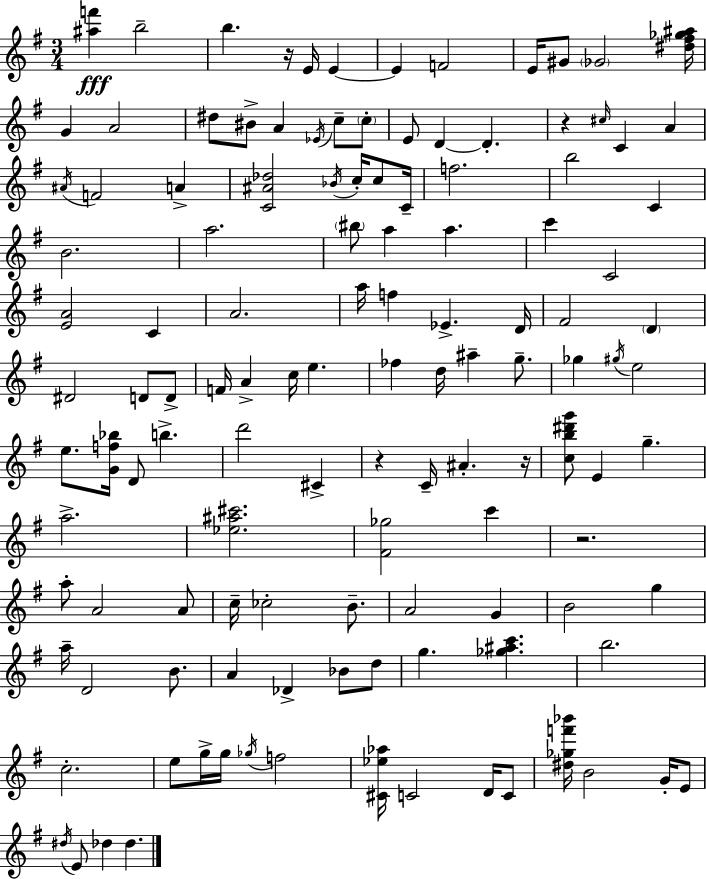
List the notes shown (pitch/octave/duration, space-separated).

[A#5,F6]/q B5/h B5/q. R/s E4/s E4/q E4/q F4/h E4/s G#4/e Gb4/h [D#5,F#5,Gb5,A#5]/s G4/q A4/h D#5/e B#4/e A4/q {Eb4/s} C5/e C5/e E4/e D4/q D4/q. R/q {C#5/s} C4/q A4/q {A#4/s} F4/h A4/q [C4,A#4,Db5]/h {Bb4/s} C5/s C5/e C4/s F5/h. B5/h C4/q B4/h. A5/h. B#5/e A5/q A5/q. C6/q C4/h [E4,A4]/h C4/q A4/h. A5/s F5/q Eb4/q. D4/s F#4/h D4/q D#4/h D4/e D4/e F4/s A4/q C5/s E5/q. Fb5/q D5/s A#5/q G5/e. Gb5/q {G#5/s} E5/h E5/e. [G4,F5,Bb5]/s D4/e B5/q. D6/h C#4/q R/q C4/s A#4/q. R/s [C5,B5,D#6,G6]/e E4/q G5/q. A5/h. [Eb5,A#5,C#6]/h. [F#4,Gb5]/h C6/q R/h. A5/e A4/h A4/e C5/s Cb5/h B4/e. A4/h G4/q B4/h G5/q A5/s D4/h B4/e. A4/q Db4/q Bb4/e D5/e G5/q. [Gb5,A#5,C6]/q. B5/h. C5/h. E5/e G5/s G5/s {Gb5/s} F5/h [C#4,Eb5,Ab5]/s C4/h D4/s C4/e [D#5,Gb5,F6,Bb6]/s B4/h G4/s E4/e {D#5/s} E4/e Db5/q Db5/q.